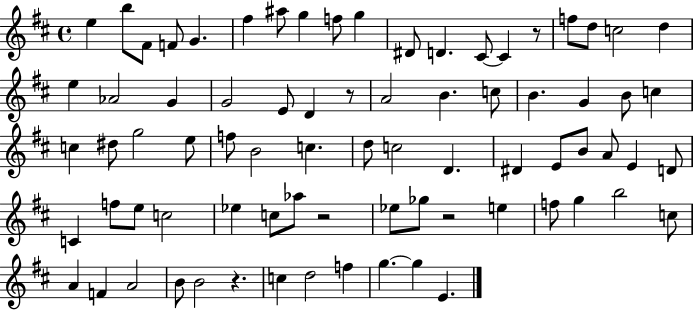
X:1
T:
M:C
L:1/8
K:D
e2 b F =F G3 | f2 ^a g2 =f g2 | ^D =D3 C- C2 z | =f d =c4 d2 |
e2 _A4 G2 | G4 E D2 z | A4 B3 =c | B3 G2 B =c2 |
=c2 ^d g4 e | =f B4 =c3 | d =c4 D3 | ^D2 E B A E2 =D |
=C2 =f e =c4 | _e2 =c _a z4 | _e _g z4 =e2 | =f g2 b4 =c |
A2 =F2 A4 | B B4 z3 | =c2 d4 =f2 | g3- g2 E3 |]